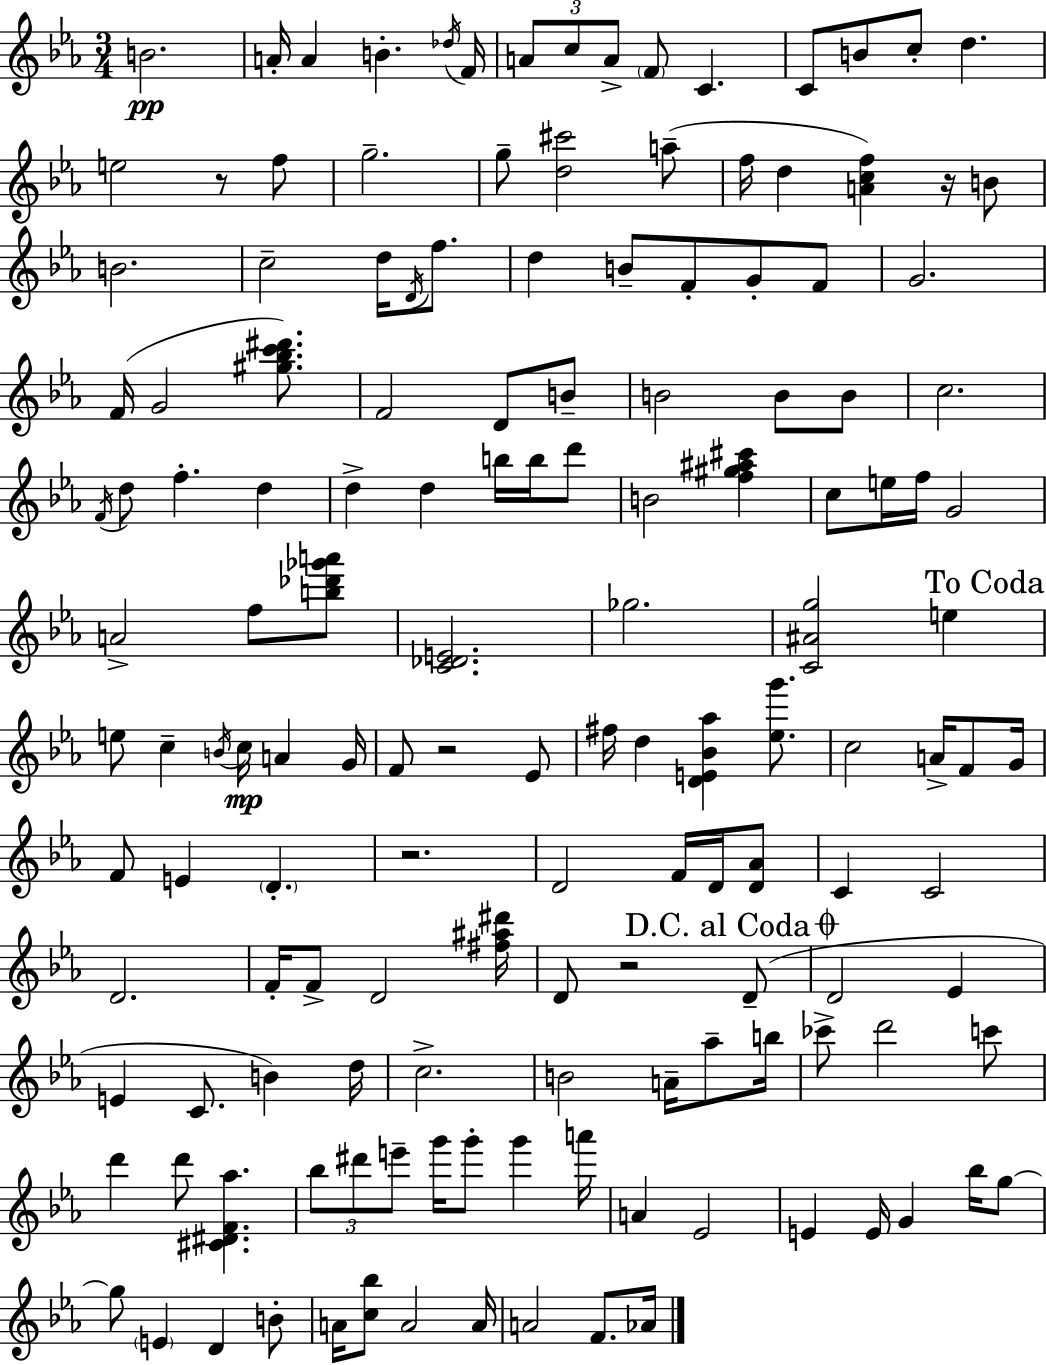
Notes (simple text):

B4/h. A4/s A4/q B4/q. {Db5/s} F4/s 3(A4/e C5/e A4/e) F4/e C4/q. C4/e B4/e C5/e D5/q. E5/h R/e F5/e G5/h. G5/e [D5,C#6]/h A5/e F5/s D5/q [A4,C5,F5]/q R/s B4/e B4/h. C5/h D5/s {D4/s} F5/e. D5/q B4/e F4/e G4/e F4/e G4/h. F4/s G4/h [G#5,Bb5,C6,D#6]/e. F4/h D4/e B4/e B4/h B4/e B4/e C5/h. {F4/s} D5/e F5/q. D5/q D5/q D5/q B5/s B5/s D6/e B4/h [F5,G#5,A#5,C#6]/q C5/e E5/s F5/s G4/h A4/h F5/e [B5,Db6,Gb6,A6]/e [C4,Db4,E4]/h. Gb5/h. [C4,A#4,G5]/h E5/q E5/e C5/q {B4/s} C5/s A4/q G4/s F4/e R/h Eb4/e F#5/s D5/q [D4,E4,Bb4,Ab5]/q [Eb5,G6]/e. C5/h A4/s F4/e G4/s F4/e E4/q D4/q. R/h. D4/h F4/s D4/s [D4,Ab4]/e C4/q C4/h D4/h. F4/s F4/e D4/h [F#5,A#5,D#6]/s D4/e R/h D4/e D4/h Eb4/q E4/q C4/e. B4/q D5/s C5/h. B4/h A4/s Ab5/e B5/s Cb6/e D6/h C6/e D6/q D6/e [C#4,D#4,F4,Ab5]/q. 3(Bb5/e D#6/e E6/e) G6/s G6/e G6/q A6/s A4/q Eb4/h E4/q E4/s G4/q Bb5/s G5/e G5/e E4/q D4/q B4/e A4/s [C5,Bb5]/e A4/h A4/s A4/h F4/e. Ab4/s